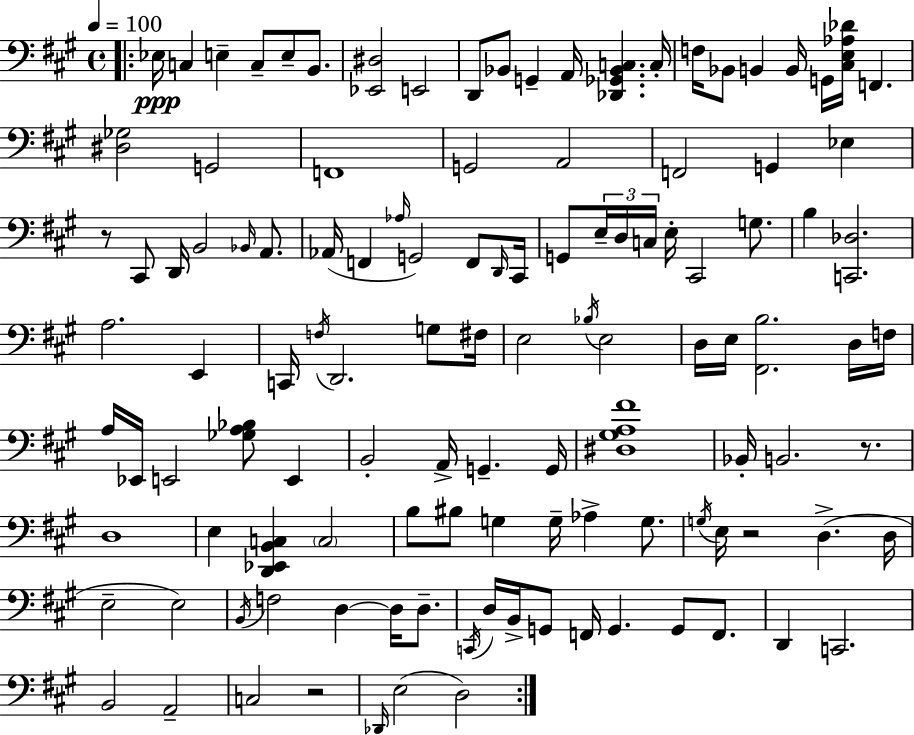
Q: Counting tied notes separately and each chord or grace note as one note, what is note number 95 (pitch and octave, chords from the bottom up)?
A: F3